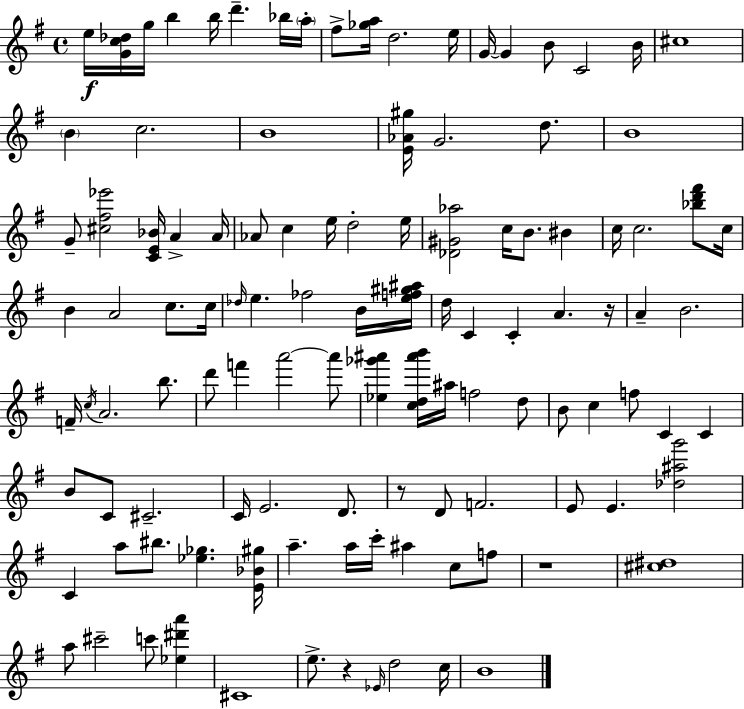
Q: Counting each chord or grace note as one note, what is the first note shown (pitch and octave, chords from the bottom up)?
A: E5